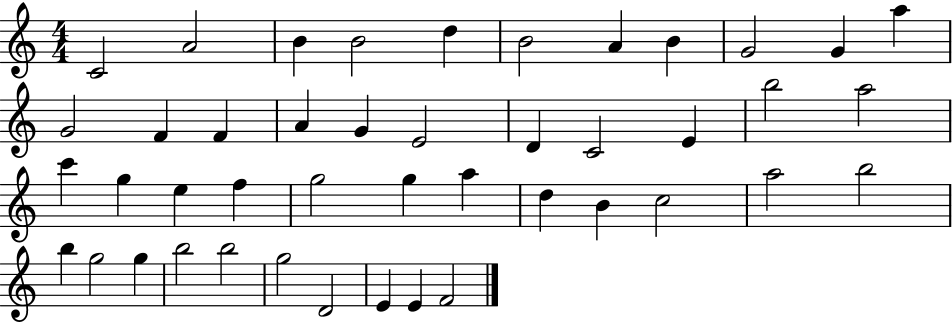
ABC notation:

X:1
T:
M:4/4
L:1/8
K:C
C4 A4 | B2 B4 d2 | B4 A2 B2 | G4 G2 a2 |
G4 F2 F2 | A2 G2 E4 | D2 C4 E2 | b4 a4 |
c'2 g2 e2 f2 | g4 g2 a2 | d2 B2 c4 | a4 b4 |
b2 g4 g2 | b4 b4 | g4 D4 | E2 E2 F4 |]